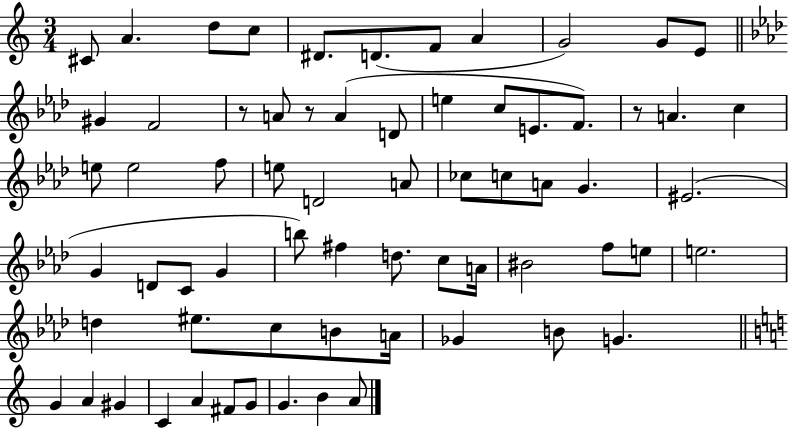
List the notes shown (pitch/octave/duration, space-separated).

C#4/e A4/q. D5/e C5/e D#4/e. D4/e. F4/e A4/q G4/h G4/e E4/e G#4/q F4/h R/e A4/e R/e A4/q D4/e E5/q C5/e E4/e. F4/e. R/e A4/q. C5/q E5/e E5/h F5/e E5/e D4/h A4/e Cb5/e C5/e A4/e G4/q. E#4/h. G4/q D4/e C4/e G4/q B5/e F#5/q D5/e. C5/e A4/s B#4/h F5/e E5/e E5/h. D5/q E#5/e. C5/e B4/e A4/s Gb4/q B4/e G4/q. G4/q A4/q G#4/q C4/q A4/q F#4/e G4/e G4/q. B4/q A4/e